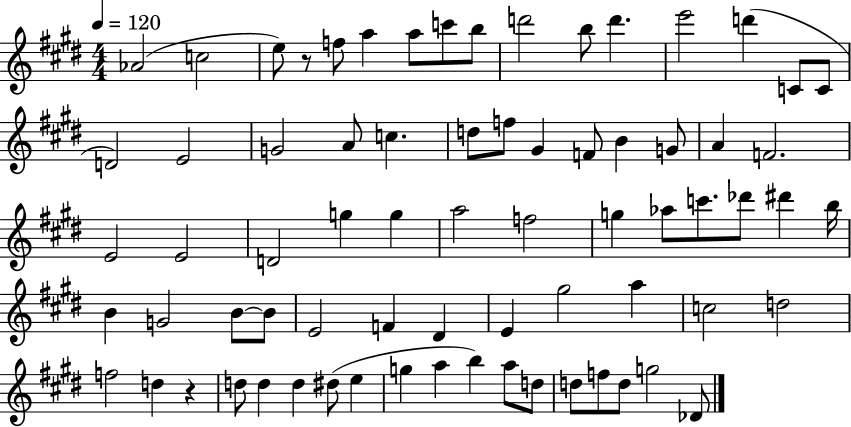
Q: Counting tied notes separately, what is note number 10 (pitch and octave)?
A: B5